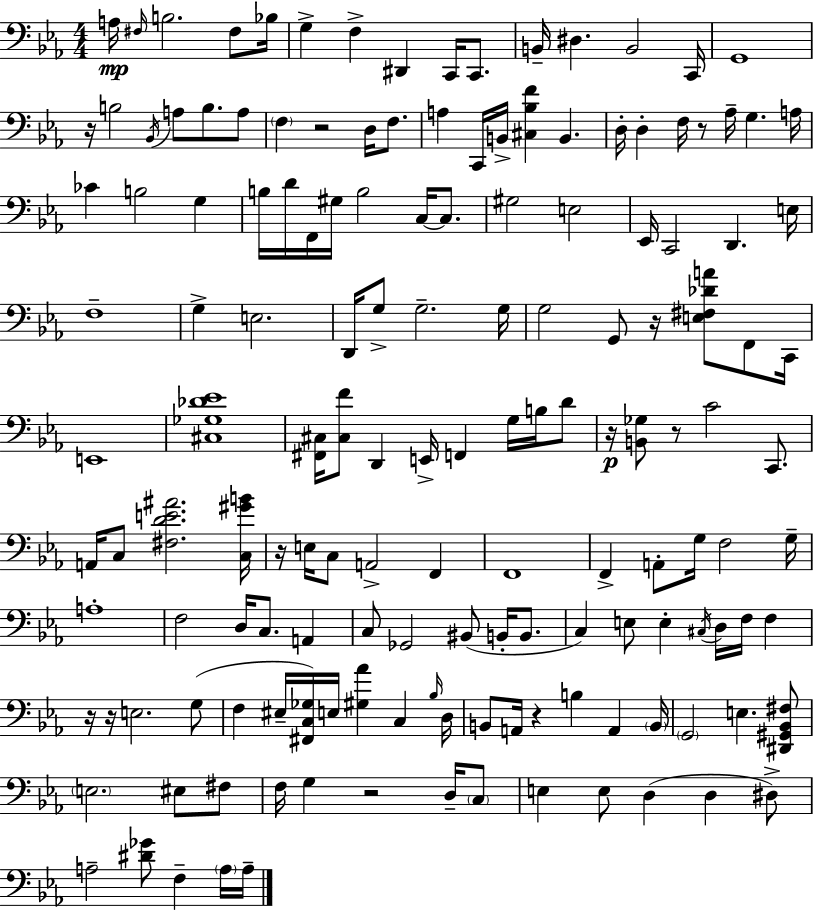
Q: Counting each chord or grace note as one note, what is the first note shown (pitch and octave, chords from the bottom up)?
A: A3